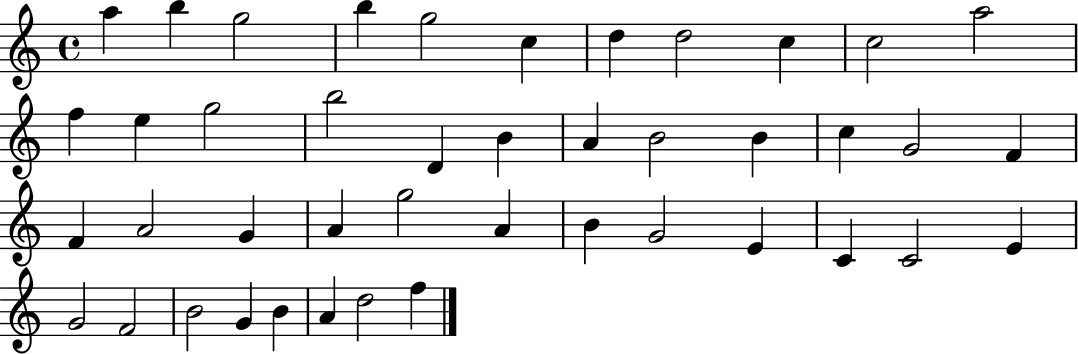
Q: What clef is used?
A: treble